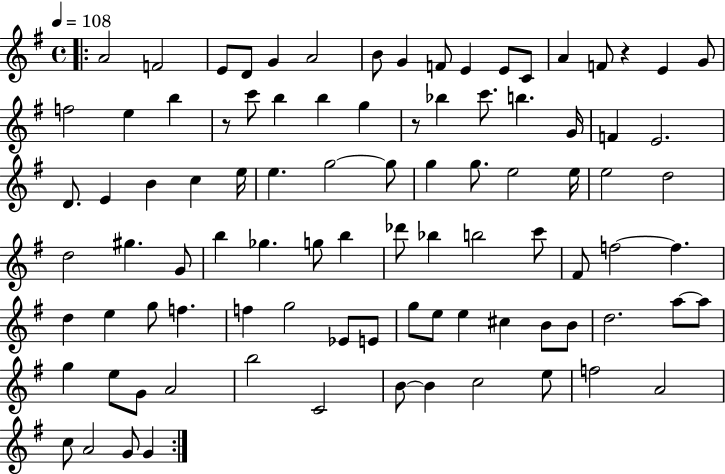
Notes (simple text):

A4/h F4/h E4/e D4/e G4/q A4/h B4/e G4/q F4/e E4/q E4/e C4/e A4/q F4/e R/q E4/q G4/e F5/h E5/q B5/q R/e C6/e B5/q B5/q G5/q R/e Bb5/q C6/e. B5/q. G4/s F4/q E4/h. D4/e. E4/q B4/q C5/q E5/s E5/q. G5/h G5/e G5/q G5/e. E5/h E5/s E5/h D5/h D5/h G#5/q. G4/e B5/q Gb5/q. G5/e B5/q Db6/e Bb5/q B5/h C6/e F#4/e F5/h F5/q. D5/q E5/q G5/e F5/q. F5/q G5/h Eb4/e E4/e G5/e E5/e E5/q C#5/q B4/e B4/e D5/h. A5/e A5/e G5/q E5/e G4/e A4/h B5/h C4/h B4/e B4/q C5/h E5/e F5/h A4/h C5/e A4/h G4/e G4/q